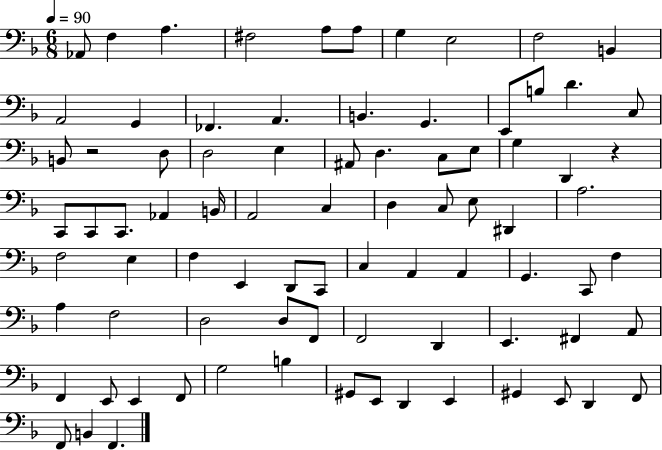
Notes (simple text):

Ab2/e F3/q A3/q. F#3/h A3/e A3/e G3/q E3/h F3/h B2/q A2/h G2/q Fb2/q. A2/q. B2/q. G2/q. E2/e B3/e D4/q. C3/e B2/e R/h D3/e D3/h E3/q A#2/e D3/q. C3/e E3/e G3/q D2/q R/q C2/e C2/e C2/e. Ab2/q B2/s A2/h C3/q D3/q C3/e E3/e D#2/q A3/h. F3/h E3/q F3/q E2/q D2/e C2/e C3/q A2/q A2/q G2/q. C2/e F3/q A3/q F3/h D3/h D3/e F2/e F2/h D2/q E2/q. F#2/q A2/e F2/q E2/e E2/q F2/e G3/h B3/q G#2/e E2/e D2/q E2/q G#2/q E2/e D2/q F2/e F2/e B2/q F2/q.